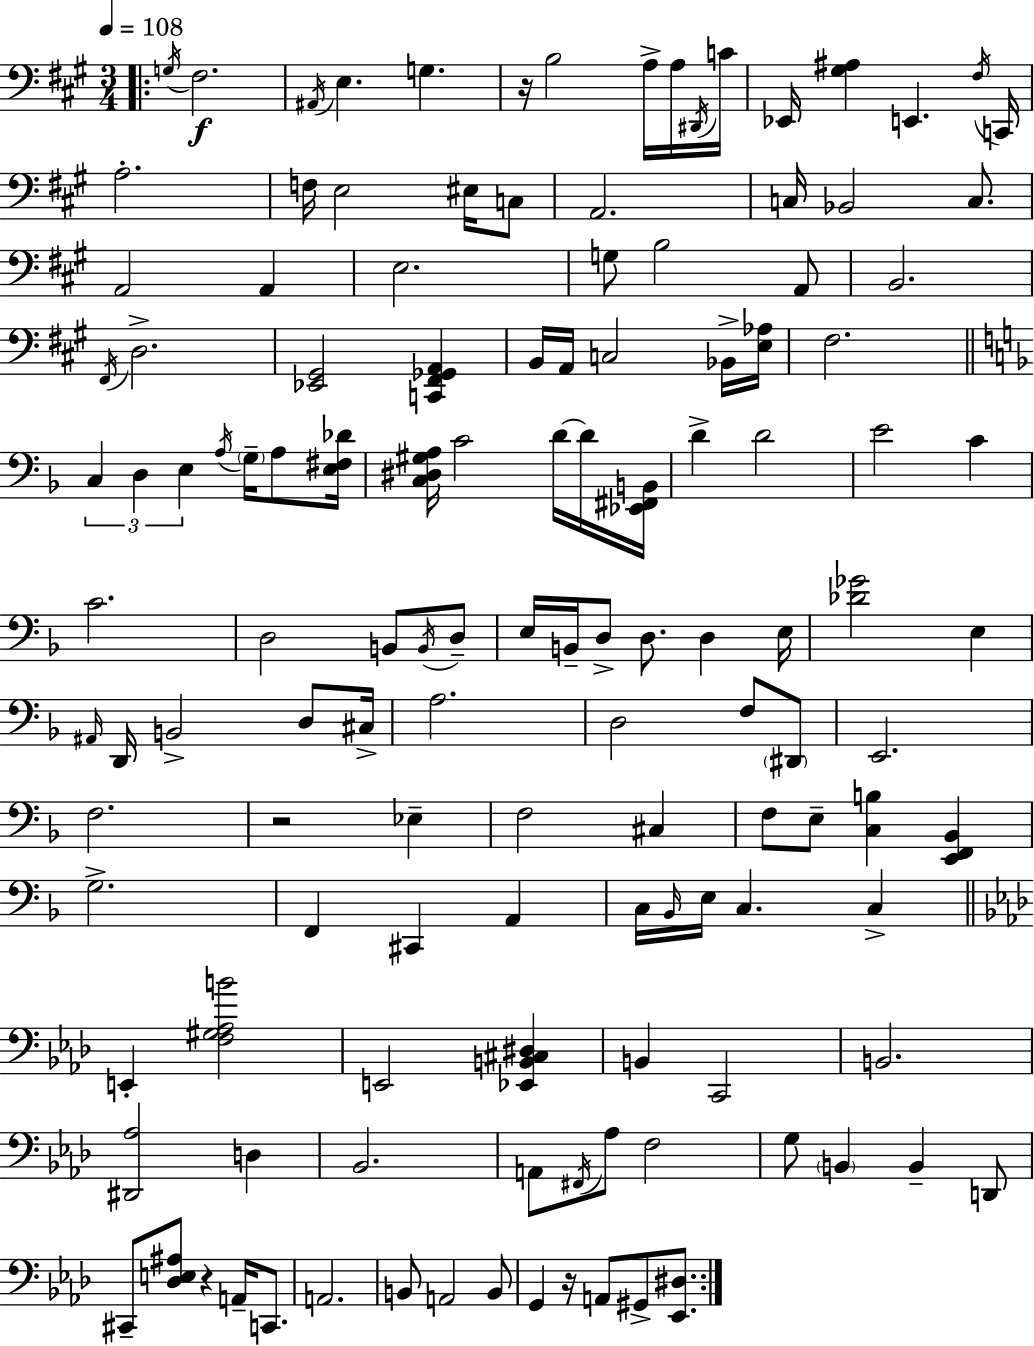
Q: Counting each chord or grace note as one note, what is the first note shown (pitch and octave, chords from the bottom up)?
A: G3